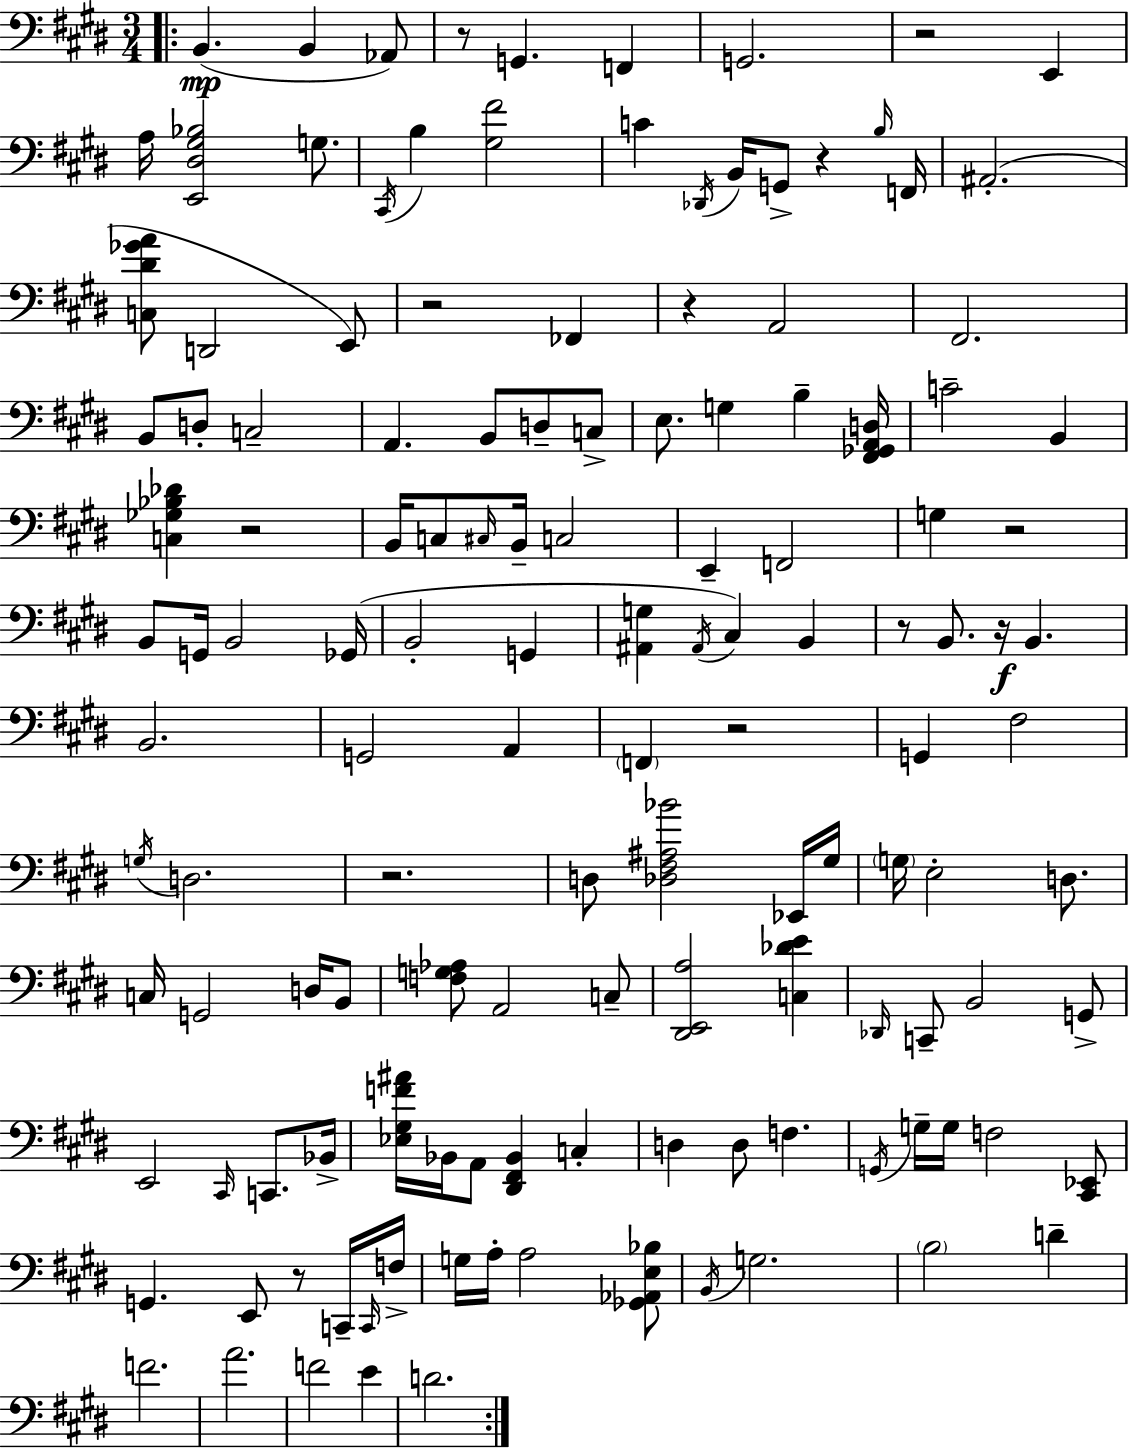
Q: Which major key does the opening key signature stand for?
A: E major